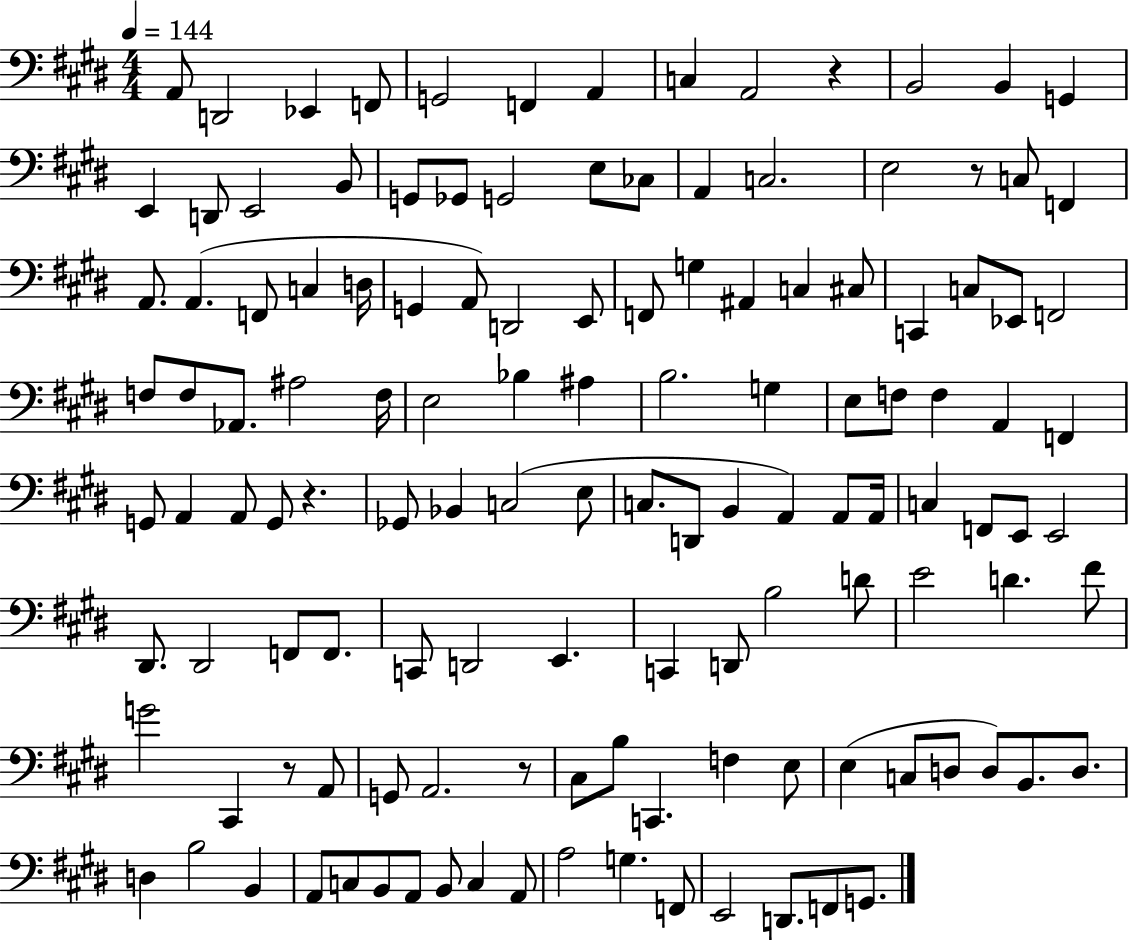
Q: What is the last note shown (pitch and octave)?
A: G2